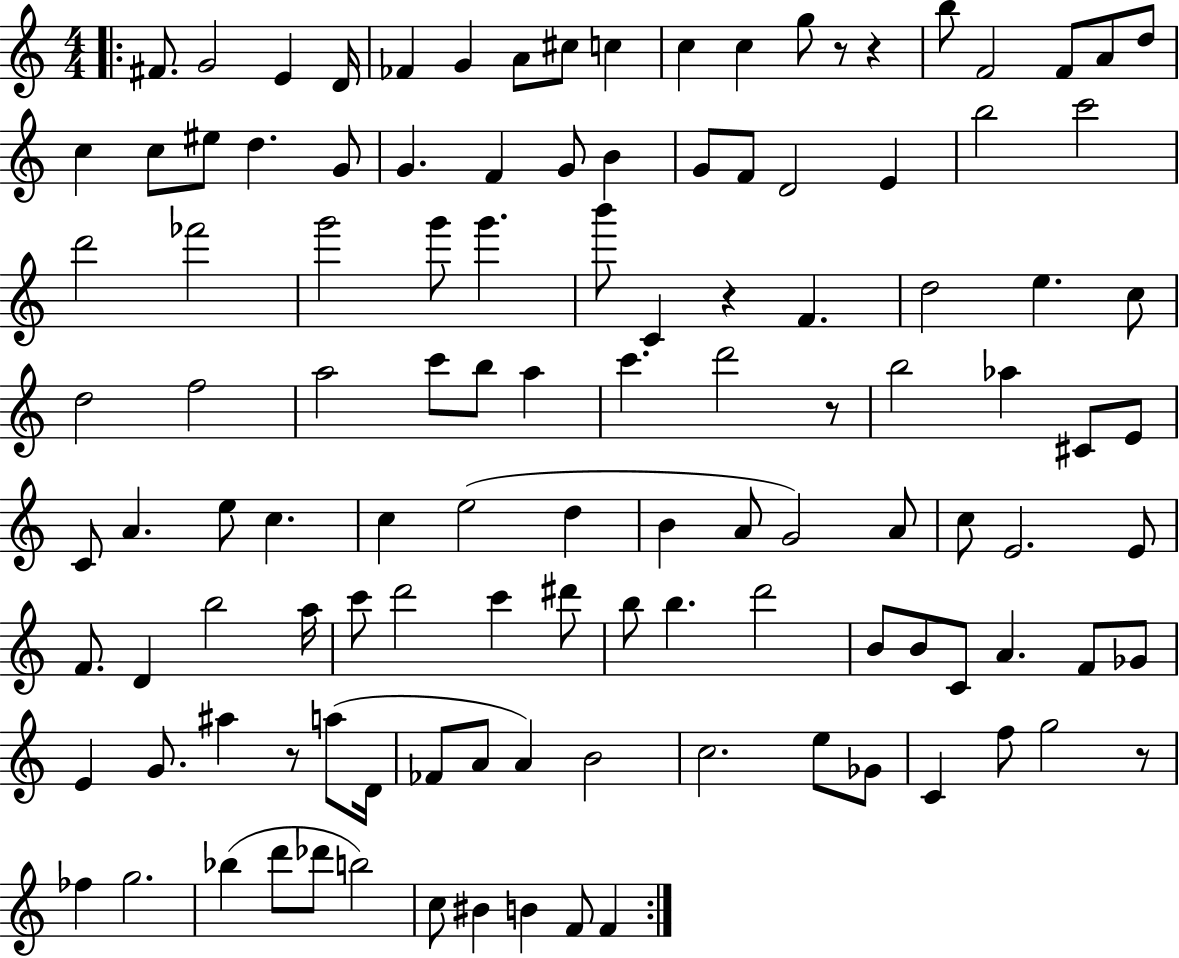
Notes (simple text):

F#4/e. G4/h E4/q D4/s Fb4/q G4/q A4/e C#5/e C5/q C5/q C5/q G5/e R/e R/q B5/e F4/h F4/e A4/e D5/e C5/q C5/e E#5/e D5/q. G4/e G4/q. F4/q G4/e B4/q G4/e F4/e D4/h E4/q B5/h C6/h D6/h Fb6/h G6/h G6/e G6/q. B6/e C4/q R/q F4/q. D5/h E5/q. C5/e D5/h F5/h A5/h C6/e B5/e A5/q C6/q. D6/h R/e B5/h Ab5/q C#4/e E4/e C4/e A4/q. E5/e C5/q. C5/q E5/h D5/q B4/q A4/e G4/h A4/e C5/e E4/h. E4/e F4/e. D4/q B5/h A5/s C6/e D6/h C6/q D#6/e B5/e B5/q. D6/h B4/e B4/e C4/e A4/q. F4/e Gb4/e E4/q G4/e. A#5/q R/e A5/e D4/s Fb4/e A4/e A4/q B4/h C5/h. E5/e Gb4/e C4/q F5/e G5/h R/e Fb5/q G5/h. Bb5/q D6/e Db6/e B5/h C5/e B#4/q B4/q F4/e F4/q